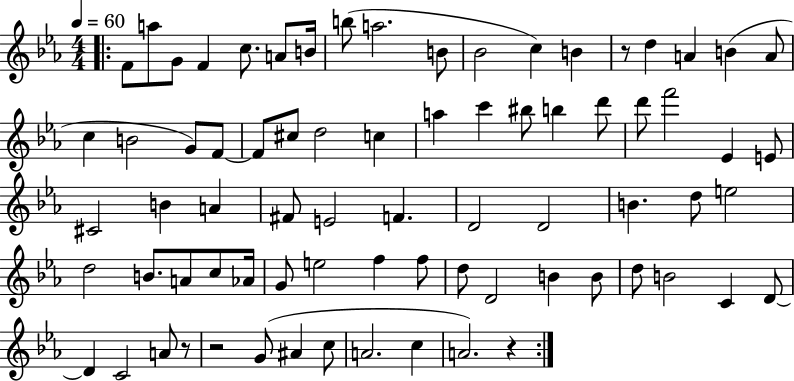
X:1
T:
M:4/4
L:1/8
Q:1/4=60
K:Eb
|: F =a G F2 c3/2 =A =B/2 | (=b =a6 =B | B4 c2) =B2 | z d2 =A2 (=B2 =A |
c2 =B4 G) F- | F ^c d4 =c2 | =a2 c'2 ^b =b2 d' | d' f'4 E2 =E |
^C4 =B2 =A2 | ^F =E4 =F3 | D4 D4 | =B3 d =e4 |
d4 =B3/2 =A c _A/2 | G =e4 f2 f | d D4 =B2 =B | d =B4 C2 D- |
D2 C4 =A z | z4 (G ^A2 c | =A6 c2 | =A6) z2 :|